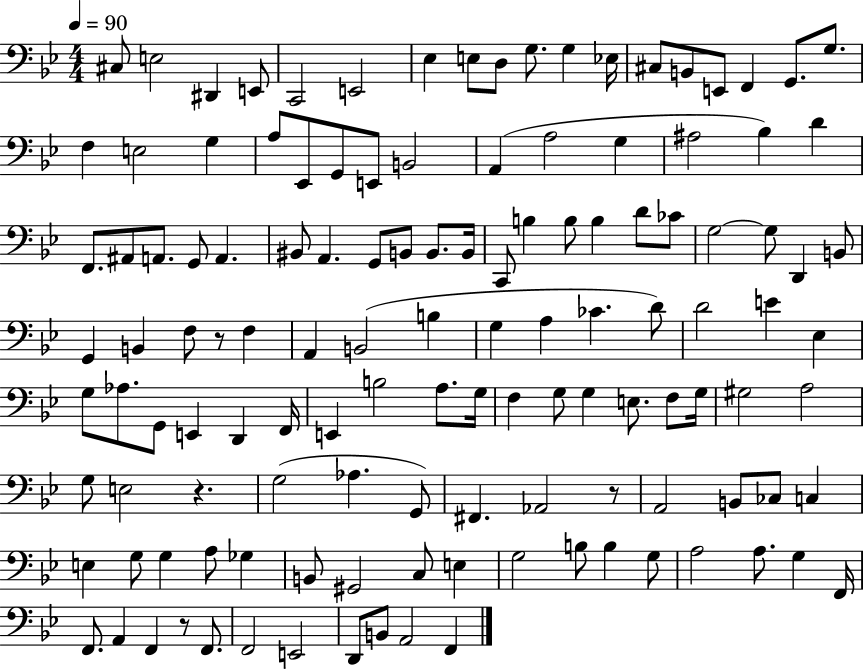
{
  \clef bass
  \numericTimeSignature
  \time 4/4
  \key bes \major
  \tempo 4 = 90
  cis8 e2 dis,4 e,8 | c,2 e,2 | ees4 e8 d8 g8. g4 ees16 | cis8 b,8 e,8 f,4 g,8. g8. | \break f4 e2 g4 | a8 ees,8 g,8 e,8 b,2 | a,4( a2 g4 | ais2 bes4) d'4 | \break f,8. ais,8 a,8. g,8 a,4. | bis,8 a,4. g,8 b,8 b,8. b,16 | c,8 b4 b8 b4 d'8 ces'8 | g2~ g8 d,4 b,8 | \break g,4 b,4 f8 r8 f4 | a,4 b,2( b4 | g4 a4 ces'4. d'8) | d'2 e'4 ees4 | \break g8 aes8. g,8 e,4 d,4 f,16 | e,4 b2 a8. g16 | f4 g8 g4 e8. f8 g16 | gis2 a2 | \break g8 e2 r4. | g2( aes4. g,8) | fis,4. aes,2 r8 | a,2 b,8 ces8 c4 | \break e4 g8 g4 a8 ges4 | b,8 gis,2 c8 e4 | g2 b8 b4 g8 | a2 a8. g4 f,16 | \break f,8. a,4 f,4 r8 f,8. | f,2 e,2 | d,8 b,8 a,2 f,4 | \bar "|."
}